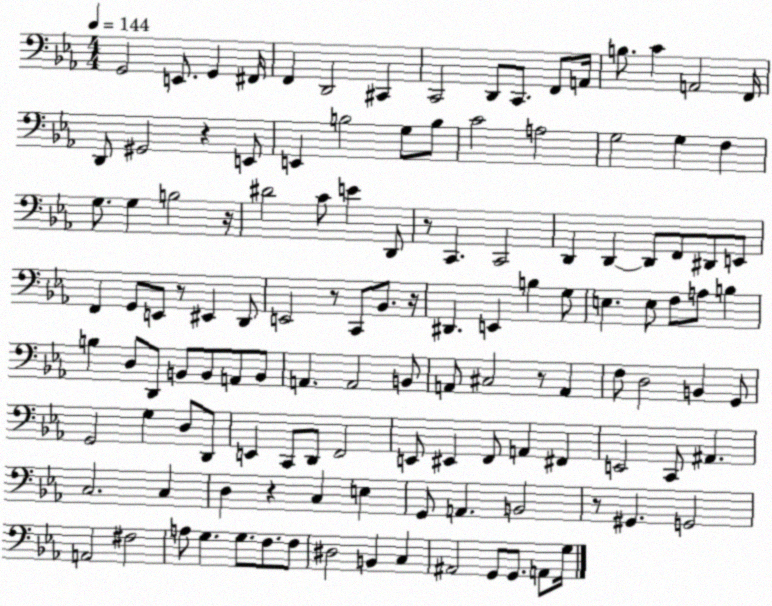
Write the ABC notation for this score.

X:1
T:
M:4/4
L:1/8
Q:1/4=144
K:Eb clef=bass
G,,4 =E,,3/2 G,,2 ^F,,/2 | F,,2 D,,4 ^C,,2 | C,,4 D,, C,,3/2 F,, =A,,/2 | =B,3/2 C2 =A,,4 F,,/2 |
D,, ^G,,4 z2 =E,, | =E,,2 =B,4 G, =B, | C4 =A,4 | G,4 G,2 F,2 |
G,3/2 G,2 =B,4 z/2 | ^D4 C =E2 =D,, | z C,,3 C,,4 | D,,2 D,,2- D,, F,, ^D,, =E,, |
F,,2 G,, =E,, z ^E,,2 D,, | =E,,4 z C,, B,,3/2 z/2 | ^D,,3 =E,,2 =B,2 G, | =E,3 =E, F, =A, =B,2 |
=B,2 D, D,, =B,, =B,, =A,, =B,, | =A,,3 =A,,4 =B,, | =A,, ^C,4 z =A,,2 | F, D,4 =B,,2 G,, |
G,,4 G,2 D, D,, | =E,,2 C,, D,, F,,4 | =E,, ^E,,2 F,, =A,,2 ^F,,2 | =E,,4 C,, ^A,,3 |
C,6 C,2 | D,2 z2 C,2 =E,2 | G,, =A,,3 =B,,4 | z ^G,,3 =G,,4 |
=A,,4 ^F,4 | =A, G,3 G,3/2 F,3/2 F, | ^D,4 =B,,2 C,2 | ^A,,4 G,, G,,3/2 =A,, G,/2 |]